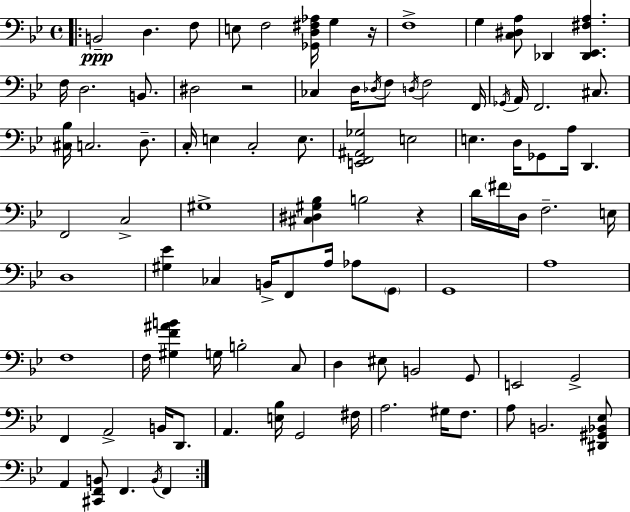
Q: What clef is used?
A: bass